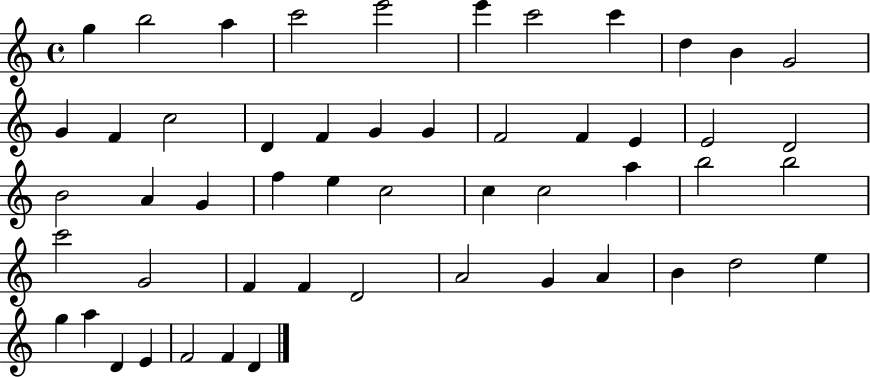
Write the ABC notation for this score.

X:1
T:
M:C
L:1/8
K:C
g2 b4 a2 | c'4 e'4 | e'2 c'4 c'2 | d2 B2 G4 |
G2 F2 c4 | D2 F2 G2 G2 | F4 F2 E2 | E4 D4 |
B4 A2 G2 | f2 e2 c4 | c2 c4 a2 | b4 b4 |
c'4 G4 | F2 F2 D4 | A4 G2 A2 | B2 d4 e2 |
g2 a2 D2 E2 | F4 F2 D2 |]